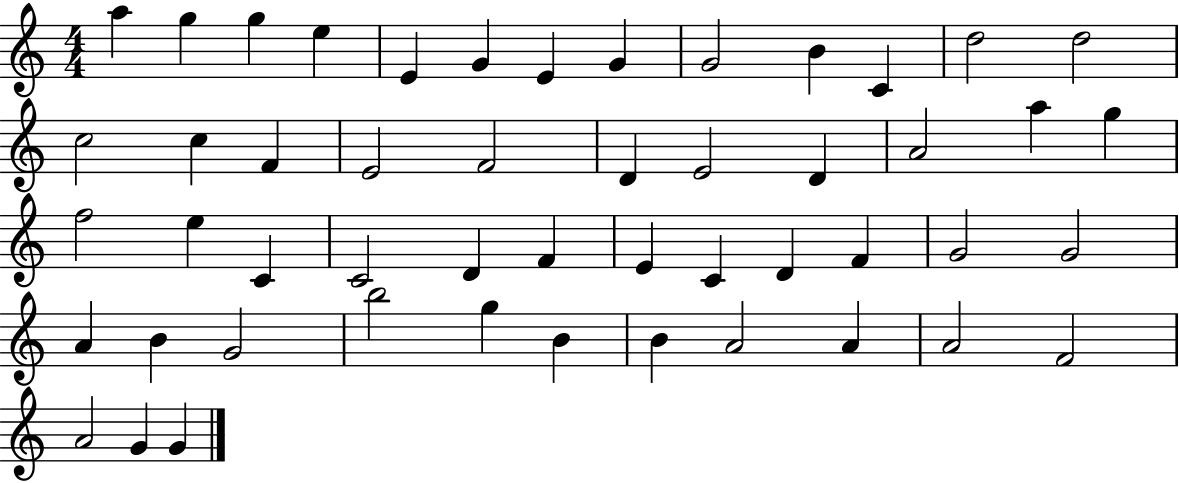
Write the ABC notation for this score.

X:1
T:
M:4/4
L:1/8
K:C
a2 g2 g2 e2 | E2 G2 E2 G2 | G4 B2 C2 | d4 d4 |
c4 c2 F2 | E4 F4 | D2 E4 D2 | A4 a2 g2 |
f4 e2 C2 | C4 D2 F2 | E2 C2 D2 F2 | G4 G4 |
A2 B2 G4 | b4 g2 B2 | B2 A4 A2 | A4 F4 |
A4 G2 G2 |]